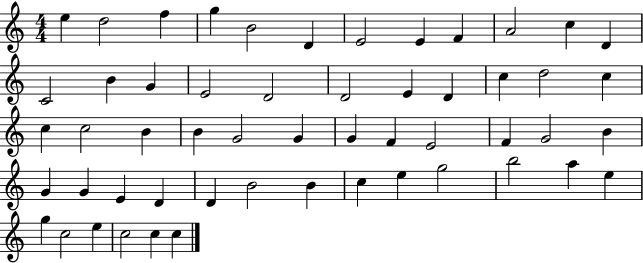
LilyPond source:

{
  \clef treble
  \numericTimeSignature
  \time 4/4
  \key c \major
  e''4 d''2 f''4 | g''4 b'2 d'4 | e'2 e'4 f'4 | a'2 c''4 d'4 | \break c'2 b'4 g'4 | e'2 d'2 | d'2 e'4 d'4 | c''4 d''2 c''4 | \break c''4 c''2 b'4 | b'4 g'2 g'4 | g'4 f'4 e'2 | f'4 g'2 b'4 | \break g'4 g'4 e'4 d'4 | d'4 b'2 b'4 | c''4 e''4 g''2 | b''2 a''4 e''4 | \break g''4 c''2 e''4 | c''2 c''4 c''4 | \bar "|."
}